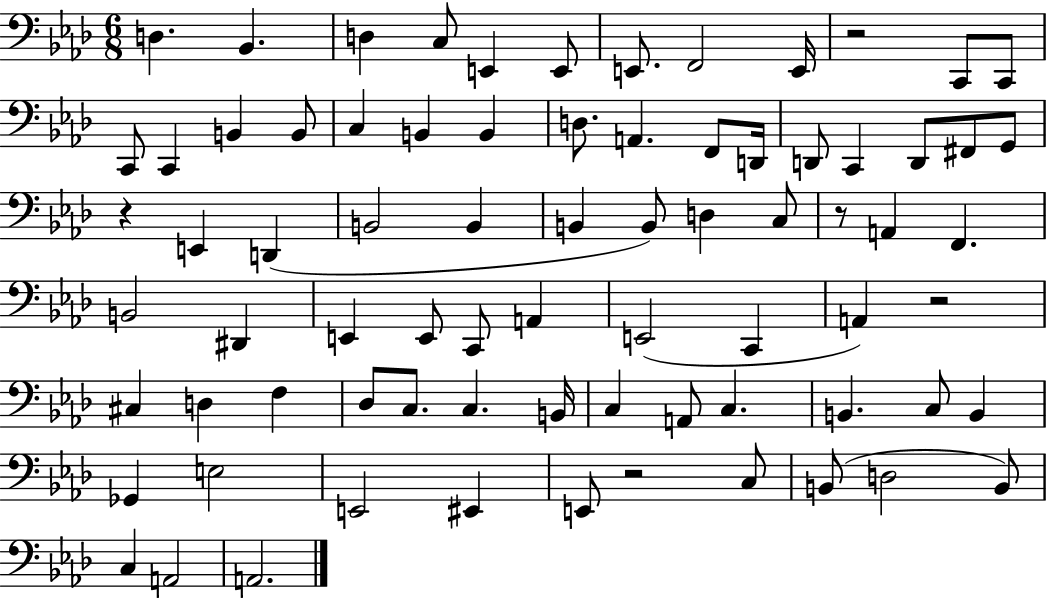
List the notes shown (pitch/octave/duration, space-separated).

D3/q. Bb2/q. D3/q C3/e E2/q E2/e E2/e. F2/h E2/s R/h C2/e C2/e C2/e C2/q B2/q B2/e C3/q B2/q B2/q D3/e. A2/q. F2/e D2/s D2/e C2/q D2/e F#2/e G2/e R/q E2/q D2/q B2/h B2/q B2/q B2/e D3/q C3/e R/e A2/q F2/q. B2/h D#2/q E2/q E2/e C2/e A2/q E2/h C2/q A2/q R/h C#3/q D3/q F3/q Db3/e C3/e. C3/q. B2/s C3/q A2/e C3/q. B2/q. C3/e B2/q Gb2/q E3/h E2/h E#2/q E2/e R/h C3/e B2/e D3/h B2/e C3/q A2/h A2/h.